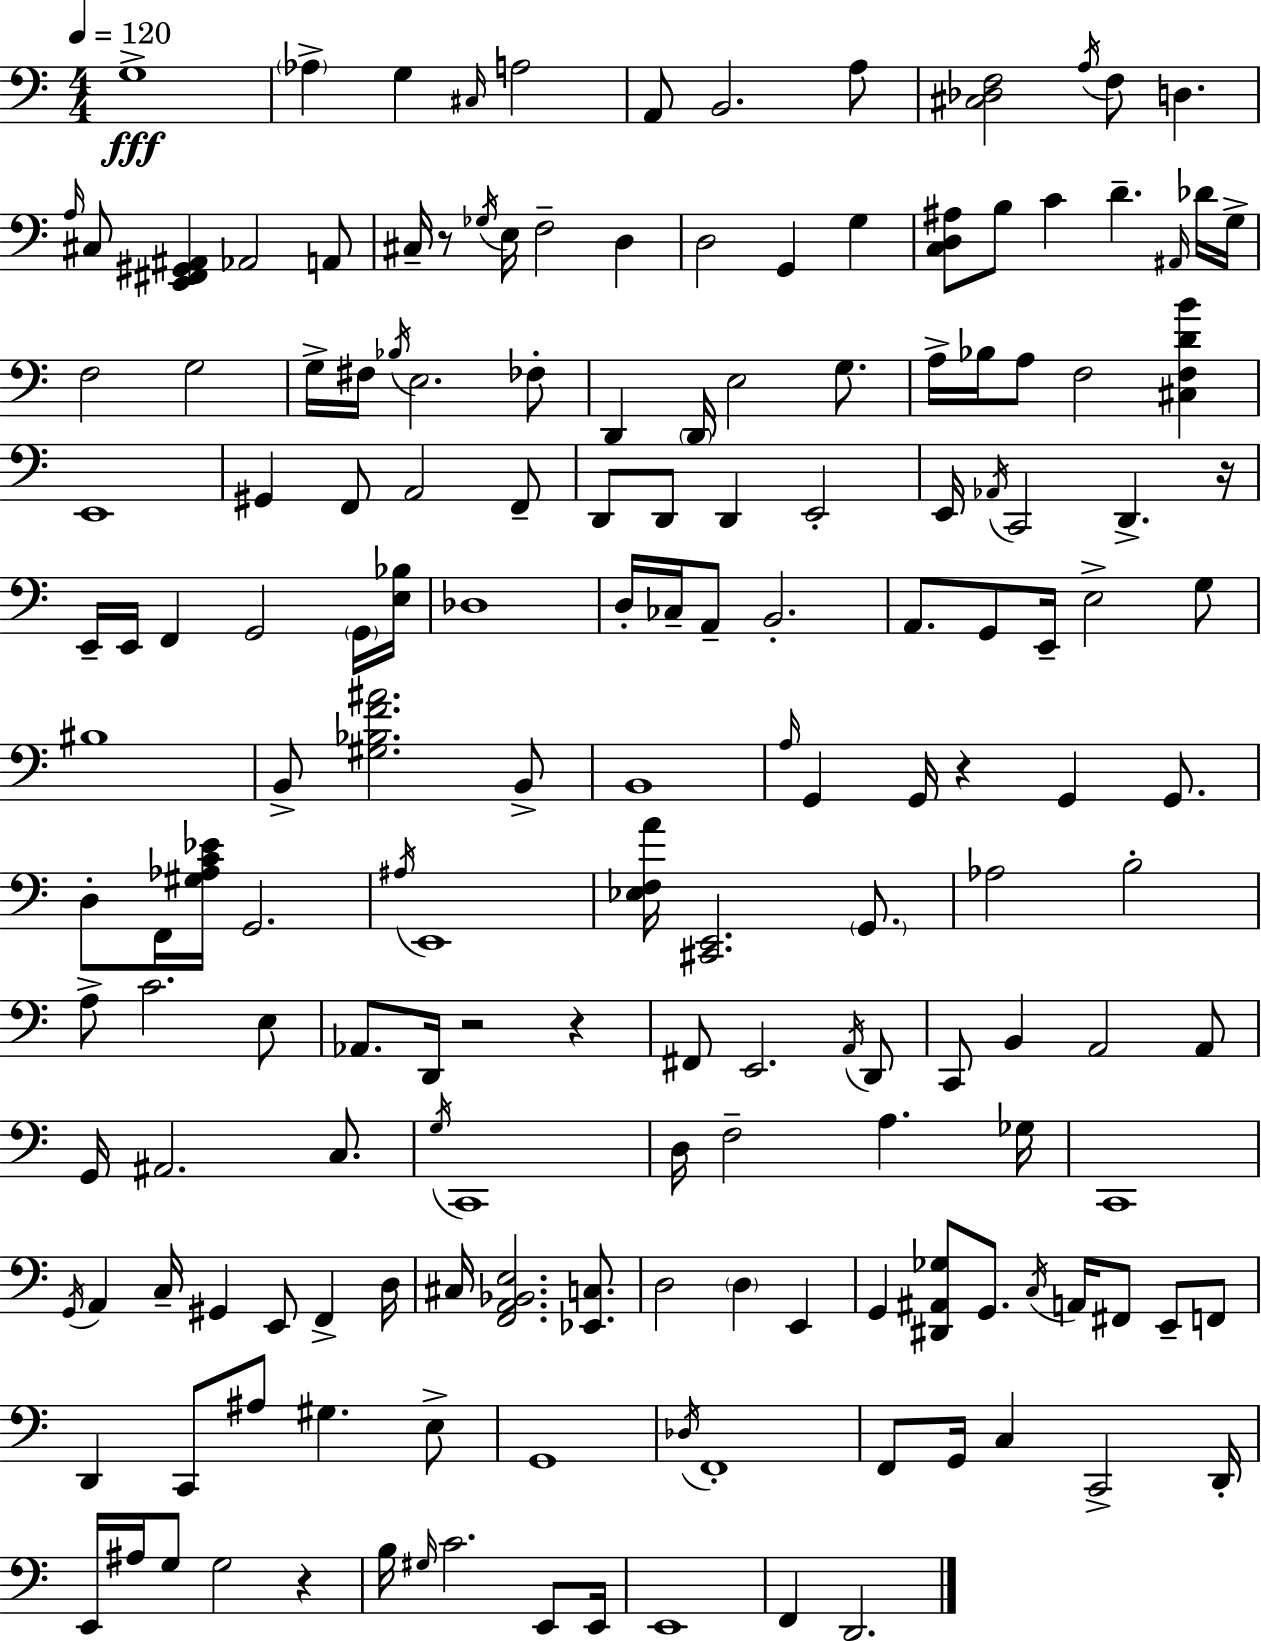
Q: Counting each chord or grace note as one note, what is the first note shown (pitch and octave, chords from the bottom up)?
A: G3